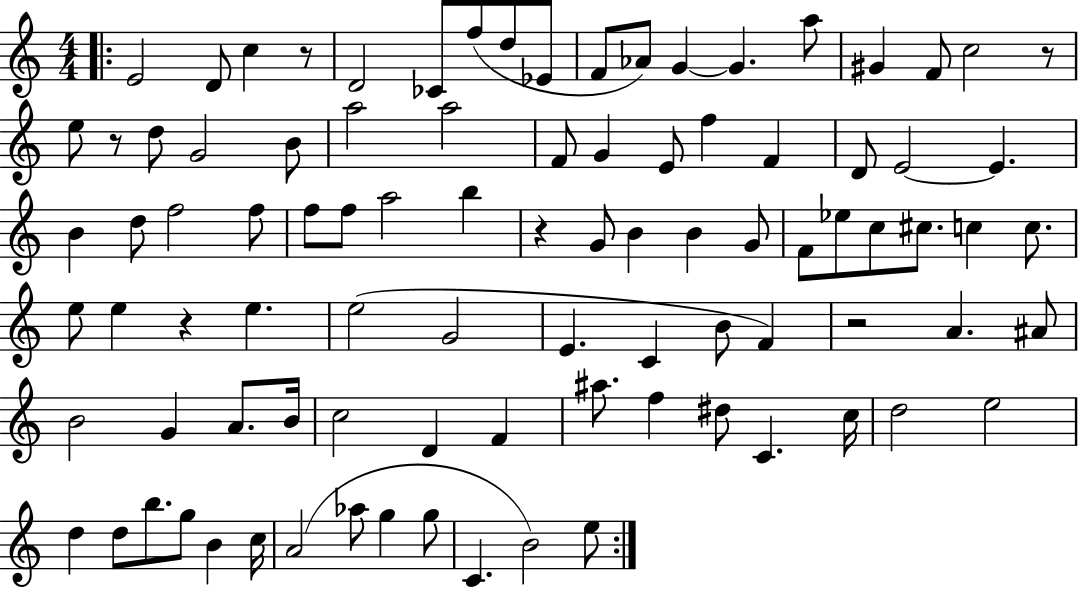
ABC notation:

X:1
T:
M:4/4
L:1/8
K:C
|: E4 D c2 z | D4 _C (f d _E | F _A) G2- G3 =a | ^G2 F c4 z |
e z d G4 B | a4 a4 | F G2 E f2 F2 | D E4- E3 |
B2 d f4 f | f f a4 b2 | z2 G B2 B2 G | F _e c ^c3/2 =c2 =c3/2 |
e e2 z2 e3 | (e4 G4 | E3 C2 B F2) | z4 A3 ^A |
B4 G2 A3/2 B/2 | c4 D2 F2 | ^a3/2 f2 ^d C3 c/2 | d4 e4 |
d2 d b3/2 g B2 c/2 | (A4 _a g2 g | C3 B4) e :|